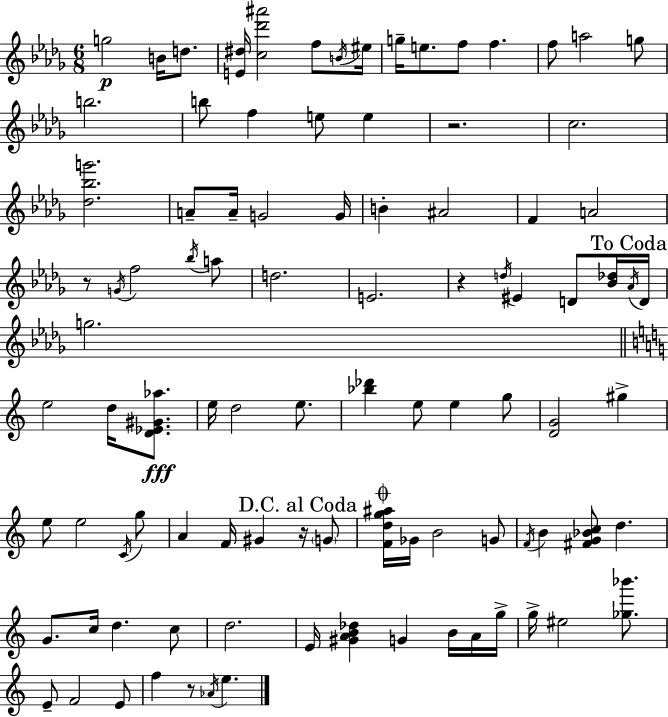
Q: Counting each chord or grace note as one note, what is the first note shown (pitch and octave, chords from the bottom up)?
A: G5